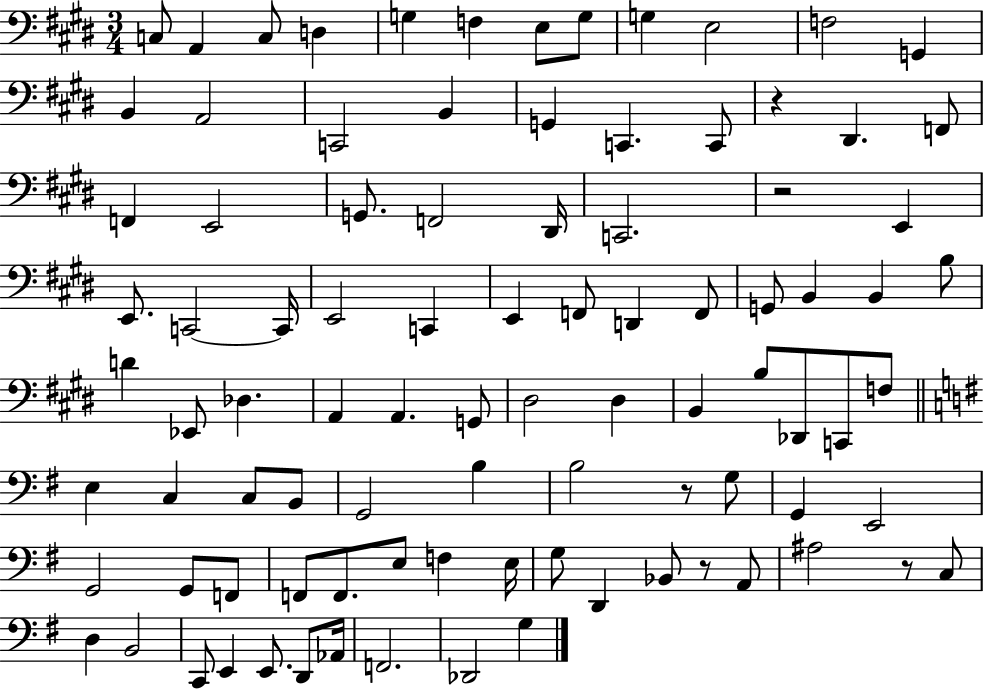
C3/e A2/q C3/e D3/q G3/q F3/q E3/e G3/e G3/q E3/h F3/h G2/q B2/q A2/h C2/h B2/q G2/q C2/q. C2/e R/q D#2/q. F2/e F2/q E2/h G2/e. F2/h D#2/s C2/h. R/h E2/q E2/e. C2/h C2/s E2/h C2/q E2/q F2/e D2/q F2/e G2/e B2/q B2/q B3/e D4/q Eb2/e Db3/q. A2/q A2/q. G2/e D#3/h D#3/q B2/q B3/e Db2/e C2/e F3/e E3/q C3/q C3/e B2/e G2/h B3/q B3/h R/e G3/e G2/q E2/h G2/h G2/e F2/e F2/e F2/e. E3/e F3/q E3/s G3/e D2/q Bb2/e R/e A2/e A#3/h R/e C3/e D3/q B2/h C2/e E2/q E2/e. D2/e Ab2/s F2/h. Db2/h G3/q